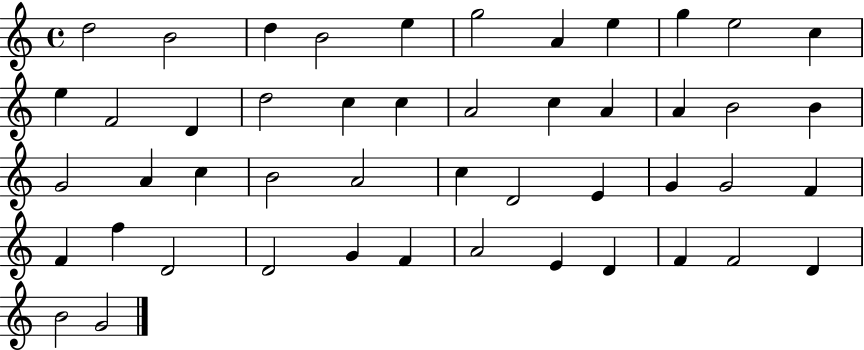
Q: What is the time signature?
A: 4/4